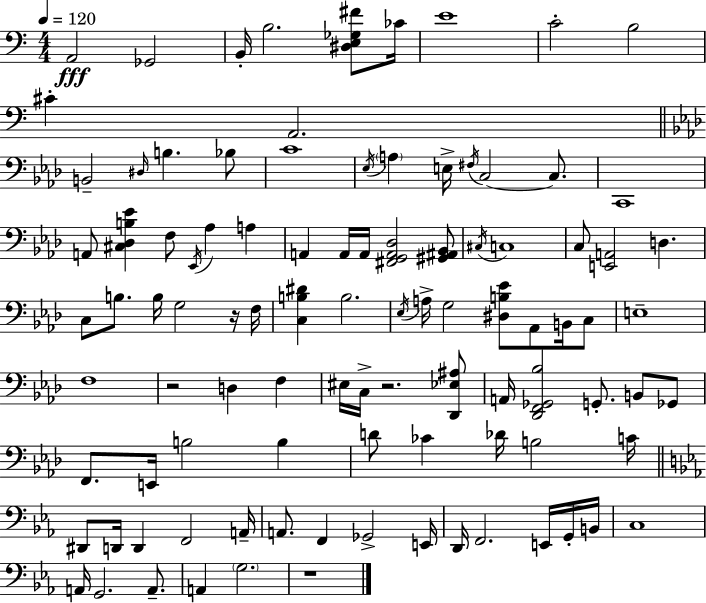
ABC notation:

X:1
T:
M:4/4
L:1/8
Q:1/4=120
K:Am clef=bass
!fff!A,,4 _G,,4 | .B,,/2 B,6 [^D,E,_G,^F] _C/2 | E8 | .C4 B,4 |
.^C2 A,,6 ||
K:Fm clef=bass
!tenuto!=B,,4 {^D,/2} =B,3 _B, | C8 | {/E,/2} =A,2 !accent!=E,/2 {/^F,/2} C,4- C,3/2 | C,,8 |
=A,, [^C,D,=B,E]2 F, {/E,,/2} _A,2 =A,2 | =A,,2 =A,,/2 =A,,/2 [^F,,G,,=A,,D,]4 [^G,,^A,,B,,] | {/^C,/2} =C,8 | C, [=E,,=A,,]4 =D,3 |
C, =B,3/2 =B,/2 G,4 z/2 F,/2 | [C,=B,^D]2 =B,6 | {/E,/2} !accent!=A,/2 G,4 [^D,=B,E] _A,, =B,,/2 C, | !tenuto!=E,8 |
F,8 | z4 =D,2 F,2 | ^E,/2 !accent!C,/2 z6 [D,,_E,^A,] | =A,,/2 [D,,F,,_G,,B,]4 .=G,,3/2 =B,, _G,, |
F,,3/2 =E,,/2 =B,4 =B,2 | =D _C2 _D/2 =B,4 =C/2 ||
K:Eb clef=bass
^D,, =D,,/2 =D,,2 F,,4 !tenuto!=A,,/2 | =A,,3/2 F,,2 !accent!_G,,4 =E,,/2 | D,,/2 F,,6 =E,,/2 .G,,/2 =B,,/2 | C,8 |
=A,,/2 G,,6 !tenuto!=A,,3/2 | =A,,2 G,6 | z8 |]